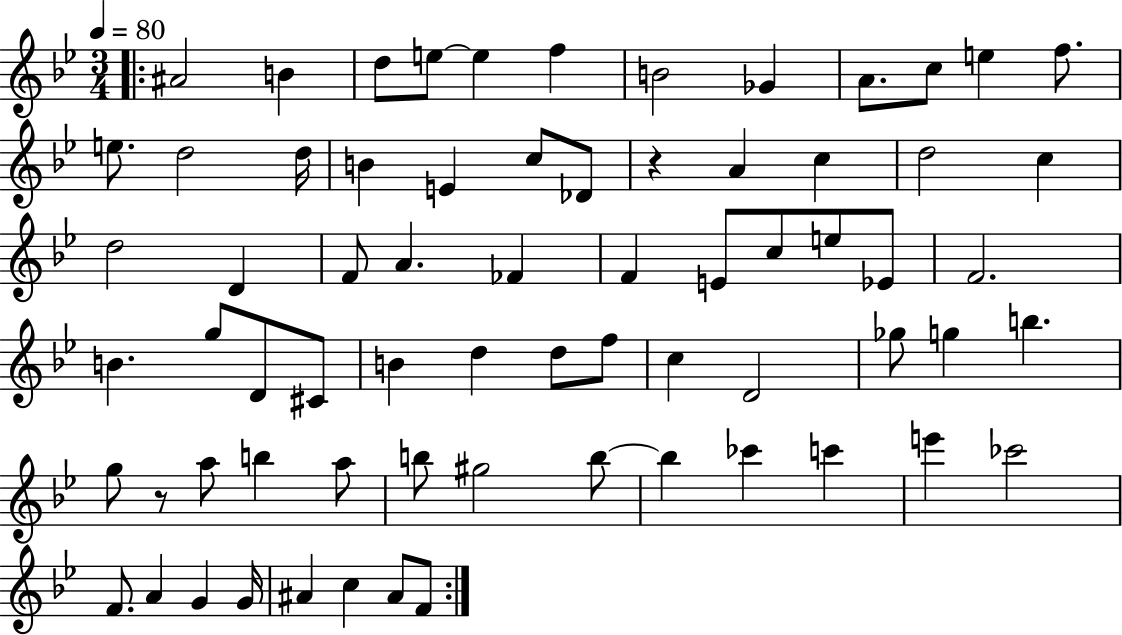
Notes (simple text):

A#4/h B4/q D5/e E5/e E5/q F5/q B4/h Gb4/q A4/e. C5/e E5/q F5/e. E5/e. D5/h D5/s B4/q E4/q C5/e Db4/e R/q A4/q C5/q D5/h C5/q D5/h D4/q F4/e A4/q. Fb4/q F4/q E4/e C5/e E5/e Eb4/e F4/h. B4/q. G5/e D4/e C#4/e B4/q D5/q D5/e F5/e C5/q D4/h Gb5/e G5/q B5/q. G5/e R/e A5/e B5/q A5/e B5/e G#5/h B5/e B5/q Cb6/q C6/q E6/q Cb6/h F4/e. A4/q G4/q G4/s A#4/q C5/q A#4/e F4/e